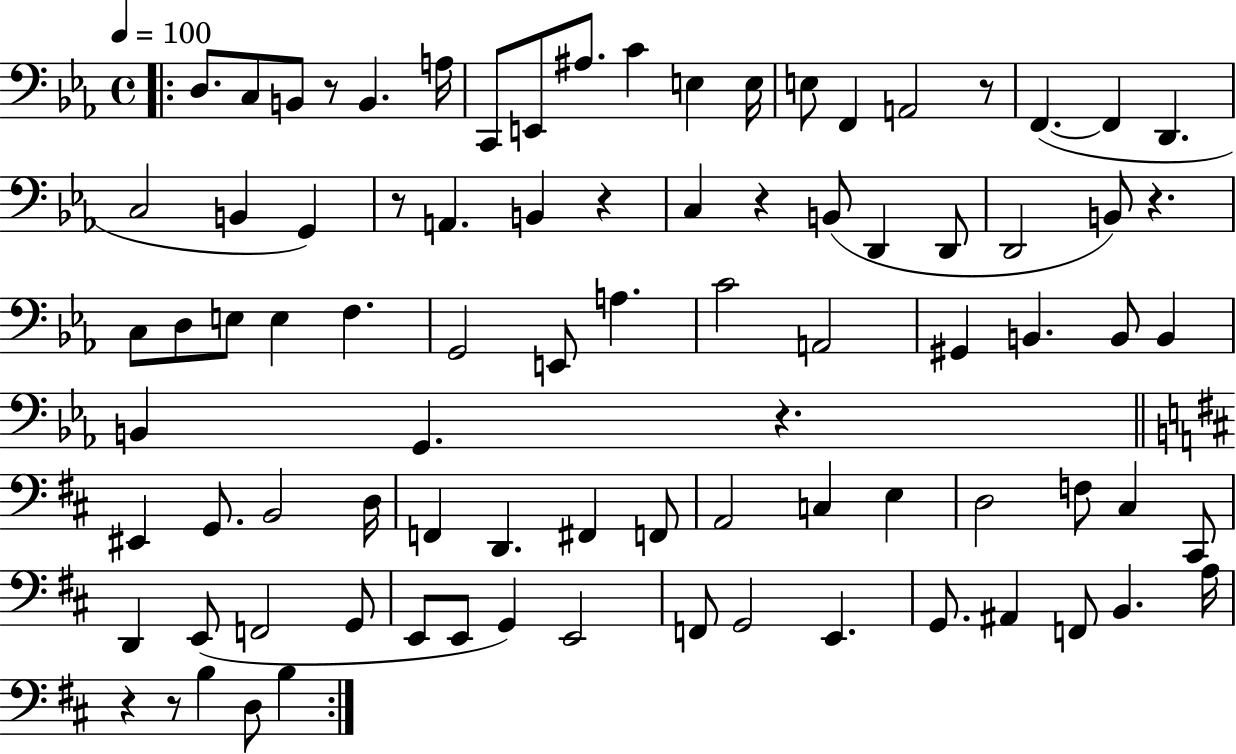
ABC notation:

X:1
T:
M:C
L:1/8
Q:1/4=100
K:Eb clef=bass
|: D,3/2 C, =B,, z =B,,3 =A,/2 | C,, =E,, ^A,3/2 C2 =E,2 =E,/2 | =E, F,,2 =A,,4 z | (F,,3- F,,2 D,,3 |
C,4 =B,,2 G,,2) | z =A,,3 =B,,2 z2 | C,2 z2 (=B,, D,,2 D,, | D,,4 =B,,) z3 |
C, D, =E, =E,2 F,3 | G,,4 =E,, =A,3 | C4 =A,,4 | ^G,,2 =B,,3 =B,, =B,,2 |
=B,,2 G,,3 z3 ||
K:D clef=bass
^E,,2 G,,3/2 B,,4 D,/2 | =F,,2 D,,3 ^F,,2 =F,, | A,,4 =C,2 E,2 | D,4 =F, C,2 C,, |
D,,2 (E,, =F,,4 G,, | E,, E,, G,,2) E,,4 | =F,, G,,4 E,,3 | G,,3/2 ^A,,2 =F,, B,,3 =A,/2 |
z2 z B,2 D, B,2 :|